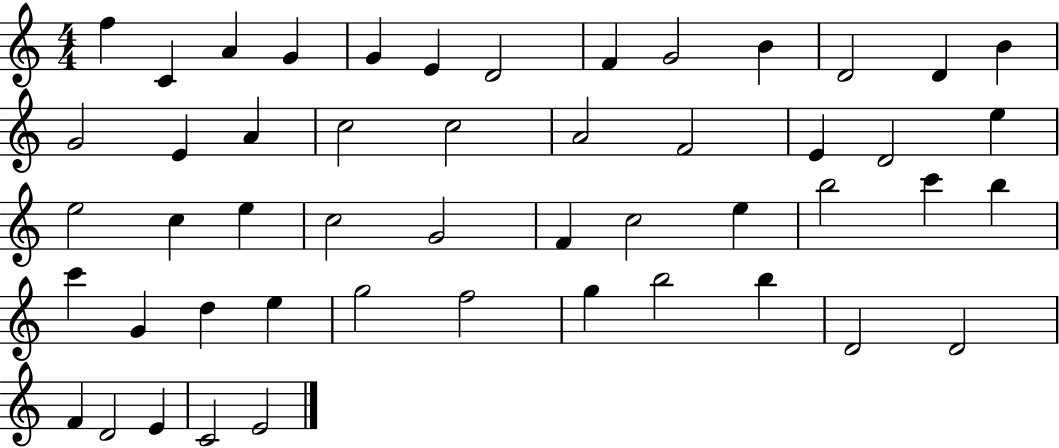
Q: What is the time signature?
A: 4/4